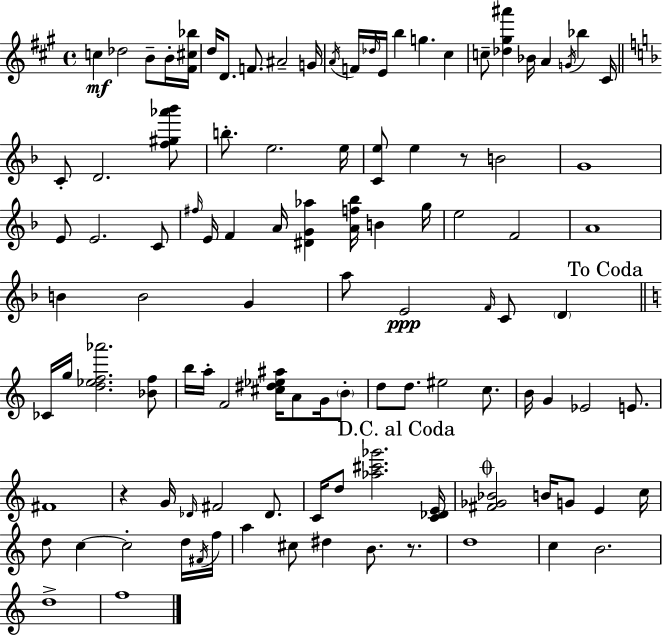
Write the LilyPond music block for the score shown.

{
  \clef treble
  \time 4/4
  \defaultTimeSignature
  \key a \major
  c''4\mf des''2 b'8-- b'16-. <fis' cis'' bes''>16 | d''16 d'8. f'8. ais'2-- g'16 | \acciaccatura { a'16 } f'16 \grace { des''16 } e'16 b''4 g''4. cis''4 | c''8-- <des'' gis'' ais'''>4 bes'16 a'4 \acciaccatura { g'16 } bes''4 cis'16 | \break \bar "||" \break \key d \minor c'8-. d'2. <f'' gis'' aes''' bes'''>8 | b''8.-. e''2. e''16 | <c' e''>8 e''4 r8 b'2 | g'1 | \break e'8 e'2. c'8 | \grace { fis''16 } e'16 f'4 a'16 <dis' g' aes''>4 <a' f'' bes''>16 b'4 g''16 | e''2 f'2 | a'1 | \break b'4 b'2 g'4 | a''8 e'2\ppp \grace { f'16 } c'8 \parenthesize d'4 | \once \override Score.RehearsalMark.break-visibility = #begin-of-line-invisible \once \override Score.RehearsalMark.self-alignment-X = #RIGHT \mark "To Coda" \bar "||" \break \key c \major ces'16 g''16 <d'' ees'' f'' aes'''>2. <bes' f''>8 | b''16 a''16-. f'2 <cis'' dis'' ees'' ais''>16 a'8 g'16 \parenthesize b'8-. | d''8 d''8. eis''2 c''8. | b'16 g'4 ees'2 e'8. | \break fis'1 | r4 g'16 \grace { des'16 } fis'2 des'8. | c'16 d''8 <aes'' cis''' ges'''>2. <c' des' e'>16 | \once \override Score.RehearsalMark.break-visibility = #begin-of-line-invisible \once \override Score.RehearsalMark.self-alignment-X = #RIGHT \mark "D.C. al Coda" <>^\markup { \musicglyph "scripts.coda" } <fis' ges' bes'>2 b'16 g'8 e'4 c''16 | \break d''8 c''4~ c''2-. d''16 \acciaccatura { fis'16 } f''16 | a''4 cis''8 dis''4 b'8. r8. | d''1 | c''4 b'2. | \break d''1-> | f''1 | \bar "|."
}